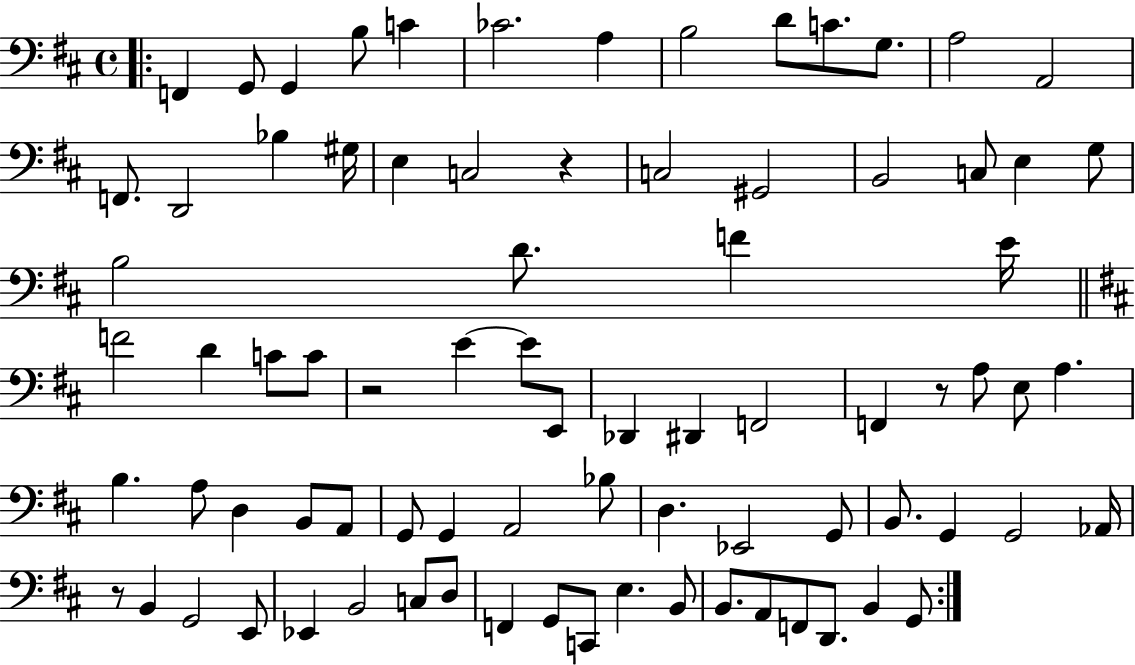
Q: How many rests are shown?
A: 4